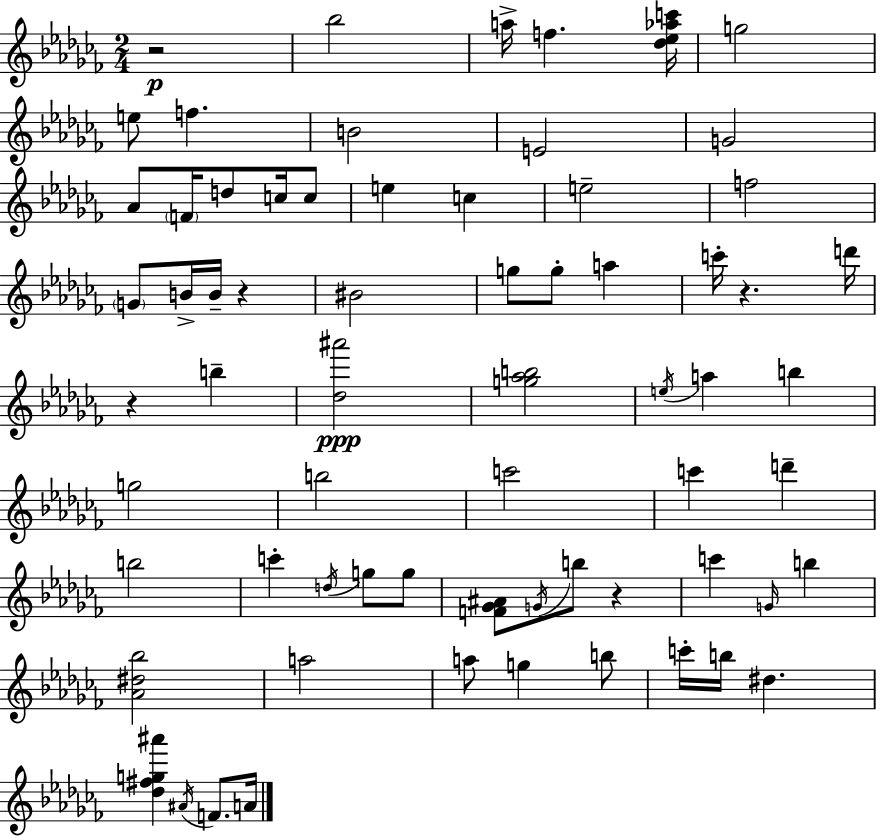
R/h Bb5/h A5/s F5/q. [Db5,Eb5,Ab5,C6]/s G5/h E5/e F5/q. B4/h E4/h G4/h Ab4/e F4/s D5/e C5/s C5/e E5/q C5/q E5/h F5/h G4/e B4/s B4/s R/q B#4/h G5/e G5/e A5/q C6/s R/q. D6/s R/q B5/q [Db5,A#6]/h [G5,Ab5,B5]/h {E5/s} A5/q B5/q G5/h B5/h C6/h C6/q D6/q B5/h C6/q {D5/s} G5/e G5/e [F4,Gb4,A#4]/e {G4/s} B5/e R/q C6/q {G4/s} B5/q [Ab4,D#5,Bb5]/h A5/h A5/e G5/q B5/e C6/s B5/s D#5/q. [Db5,F#5,G5,A#6]/q {A#4/s} F4/e. A4/s